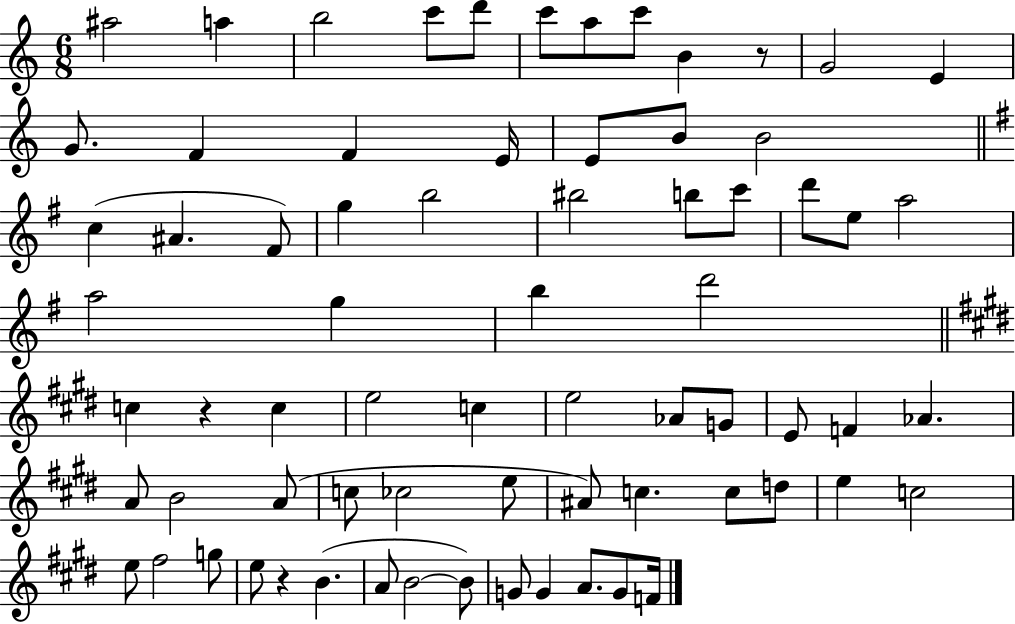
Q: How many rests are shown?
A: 3